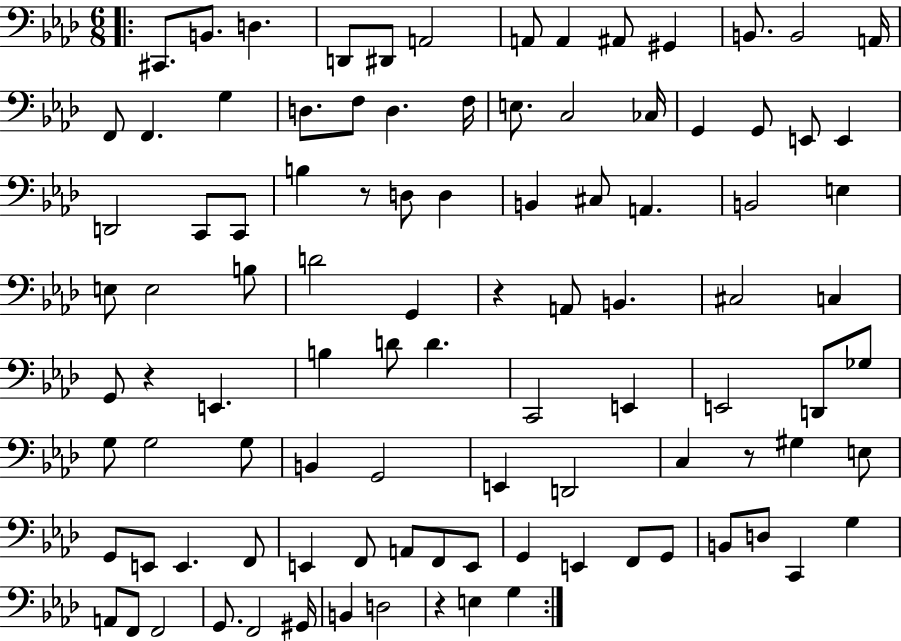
C#2/e. B2/e. D3/q. D2/e D#2/e A2/h A2/e A2/q A#2/e G#2/q B2/e. B2/h A2/s F2/e F2/q. G3/q D3/e. F3/e D3/q. F3/s E3/e. C3/h Cb3/s G2/q G2/e E2/e E2/q D2/h C2/e C2/e B3/q R/e D3/e D3/q B2/q C#3/e A2/q. B2/h E3/q E3/e E3/h B3/e D4/h G2/q R/q A2/e B2/q. C#3/h C3/q G2/e R/q E2/q. B3/q D4/e D4/q. C2/h E2/q E2/h D2/e Gb3/e G3/e G3/h G3/e B2/q G2/h E2/q D2/h C3/q R/e G#3/q E3/e G2/e E2/e E2/q. F2/e E2/q F2/e A2/e F2/e E2/e G2/q E2/q F2/e G2/e B2/e D3/e C2/q G3/q A2/e F2/e F2/h G2/e. F2/h G#2/s B2/q D3/h R/q E3/q G3/q